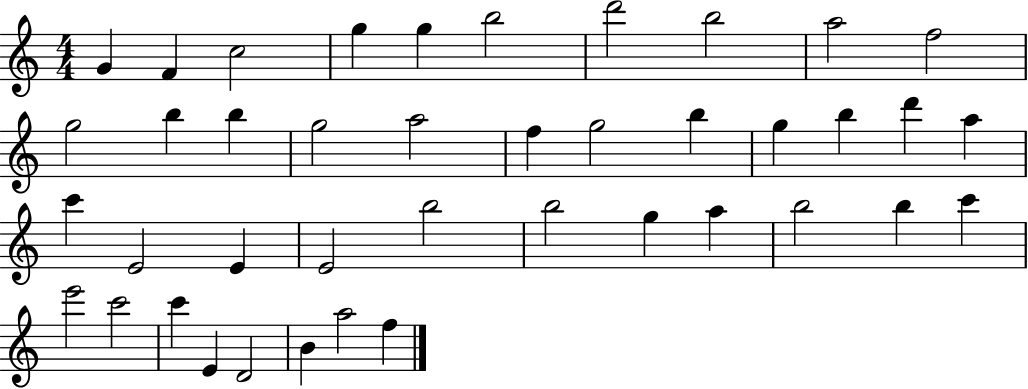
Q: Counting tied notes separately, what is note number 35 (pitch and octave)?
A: C6